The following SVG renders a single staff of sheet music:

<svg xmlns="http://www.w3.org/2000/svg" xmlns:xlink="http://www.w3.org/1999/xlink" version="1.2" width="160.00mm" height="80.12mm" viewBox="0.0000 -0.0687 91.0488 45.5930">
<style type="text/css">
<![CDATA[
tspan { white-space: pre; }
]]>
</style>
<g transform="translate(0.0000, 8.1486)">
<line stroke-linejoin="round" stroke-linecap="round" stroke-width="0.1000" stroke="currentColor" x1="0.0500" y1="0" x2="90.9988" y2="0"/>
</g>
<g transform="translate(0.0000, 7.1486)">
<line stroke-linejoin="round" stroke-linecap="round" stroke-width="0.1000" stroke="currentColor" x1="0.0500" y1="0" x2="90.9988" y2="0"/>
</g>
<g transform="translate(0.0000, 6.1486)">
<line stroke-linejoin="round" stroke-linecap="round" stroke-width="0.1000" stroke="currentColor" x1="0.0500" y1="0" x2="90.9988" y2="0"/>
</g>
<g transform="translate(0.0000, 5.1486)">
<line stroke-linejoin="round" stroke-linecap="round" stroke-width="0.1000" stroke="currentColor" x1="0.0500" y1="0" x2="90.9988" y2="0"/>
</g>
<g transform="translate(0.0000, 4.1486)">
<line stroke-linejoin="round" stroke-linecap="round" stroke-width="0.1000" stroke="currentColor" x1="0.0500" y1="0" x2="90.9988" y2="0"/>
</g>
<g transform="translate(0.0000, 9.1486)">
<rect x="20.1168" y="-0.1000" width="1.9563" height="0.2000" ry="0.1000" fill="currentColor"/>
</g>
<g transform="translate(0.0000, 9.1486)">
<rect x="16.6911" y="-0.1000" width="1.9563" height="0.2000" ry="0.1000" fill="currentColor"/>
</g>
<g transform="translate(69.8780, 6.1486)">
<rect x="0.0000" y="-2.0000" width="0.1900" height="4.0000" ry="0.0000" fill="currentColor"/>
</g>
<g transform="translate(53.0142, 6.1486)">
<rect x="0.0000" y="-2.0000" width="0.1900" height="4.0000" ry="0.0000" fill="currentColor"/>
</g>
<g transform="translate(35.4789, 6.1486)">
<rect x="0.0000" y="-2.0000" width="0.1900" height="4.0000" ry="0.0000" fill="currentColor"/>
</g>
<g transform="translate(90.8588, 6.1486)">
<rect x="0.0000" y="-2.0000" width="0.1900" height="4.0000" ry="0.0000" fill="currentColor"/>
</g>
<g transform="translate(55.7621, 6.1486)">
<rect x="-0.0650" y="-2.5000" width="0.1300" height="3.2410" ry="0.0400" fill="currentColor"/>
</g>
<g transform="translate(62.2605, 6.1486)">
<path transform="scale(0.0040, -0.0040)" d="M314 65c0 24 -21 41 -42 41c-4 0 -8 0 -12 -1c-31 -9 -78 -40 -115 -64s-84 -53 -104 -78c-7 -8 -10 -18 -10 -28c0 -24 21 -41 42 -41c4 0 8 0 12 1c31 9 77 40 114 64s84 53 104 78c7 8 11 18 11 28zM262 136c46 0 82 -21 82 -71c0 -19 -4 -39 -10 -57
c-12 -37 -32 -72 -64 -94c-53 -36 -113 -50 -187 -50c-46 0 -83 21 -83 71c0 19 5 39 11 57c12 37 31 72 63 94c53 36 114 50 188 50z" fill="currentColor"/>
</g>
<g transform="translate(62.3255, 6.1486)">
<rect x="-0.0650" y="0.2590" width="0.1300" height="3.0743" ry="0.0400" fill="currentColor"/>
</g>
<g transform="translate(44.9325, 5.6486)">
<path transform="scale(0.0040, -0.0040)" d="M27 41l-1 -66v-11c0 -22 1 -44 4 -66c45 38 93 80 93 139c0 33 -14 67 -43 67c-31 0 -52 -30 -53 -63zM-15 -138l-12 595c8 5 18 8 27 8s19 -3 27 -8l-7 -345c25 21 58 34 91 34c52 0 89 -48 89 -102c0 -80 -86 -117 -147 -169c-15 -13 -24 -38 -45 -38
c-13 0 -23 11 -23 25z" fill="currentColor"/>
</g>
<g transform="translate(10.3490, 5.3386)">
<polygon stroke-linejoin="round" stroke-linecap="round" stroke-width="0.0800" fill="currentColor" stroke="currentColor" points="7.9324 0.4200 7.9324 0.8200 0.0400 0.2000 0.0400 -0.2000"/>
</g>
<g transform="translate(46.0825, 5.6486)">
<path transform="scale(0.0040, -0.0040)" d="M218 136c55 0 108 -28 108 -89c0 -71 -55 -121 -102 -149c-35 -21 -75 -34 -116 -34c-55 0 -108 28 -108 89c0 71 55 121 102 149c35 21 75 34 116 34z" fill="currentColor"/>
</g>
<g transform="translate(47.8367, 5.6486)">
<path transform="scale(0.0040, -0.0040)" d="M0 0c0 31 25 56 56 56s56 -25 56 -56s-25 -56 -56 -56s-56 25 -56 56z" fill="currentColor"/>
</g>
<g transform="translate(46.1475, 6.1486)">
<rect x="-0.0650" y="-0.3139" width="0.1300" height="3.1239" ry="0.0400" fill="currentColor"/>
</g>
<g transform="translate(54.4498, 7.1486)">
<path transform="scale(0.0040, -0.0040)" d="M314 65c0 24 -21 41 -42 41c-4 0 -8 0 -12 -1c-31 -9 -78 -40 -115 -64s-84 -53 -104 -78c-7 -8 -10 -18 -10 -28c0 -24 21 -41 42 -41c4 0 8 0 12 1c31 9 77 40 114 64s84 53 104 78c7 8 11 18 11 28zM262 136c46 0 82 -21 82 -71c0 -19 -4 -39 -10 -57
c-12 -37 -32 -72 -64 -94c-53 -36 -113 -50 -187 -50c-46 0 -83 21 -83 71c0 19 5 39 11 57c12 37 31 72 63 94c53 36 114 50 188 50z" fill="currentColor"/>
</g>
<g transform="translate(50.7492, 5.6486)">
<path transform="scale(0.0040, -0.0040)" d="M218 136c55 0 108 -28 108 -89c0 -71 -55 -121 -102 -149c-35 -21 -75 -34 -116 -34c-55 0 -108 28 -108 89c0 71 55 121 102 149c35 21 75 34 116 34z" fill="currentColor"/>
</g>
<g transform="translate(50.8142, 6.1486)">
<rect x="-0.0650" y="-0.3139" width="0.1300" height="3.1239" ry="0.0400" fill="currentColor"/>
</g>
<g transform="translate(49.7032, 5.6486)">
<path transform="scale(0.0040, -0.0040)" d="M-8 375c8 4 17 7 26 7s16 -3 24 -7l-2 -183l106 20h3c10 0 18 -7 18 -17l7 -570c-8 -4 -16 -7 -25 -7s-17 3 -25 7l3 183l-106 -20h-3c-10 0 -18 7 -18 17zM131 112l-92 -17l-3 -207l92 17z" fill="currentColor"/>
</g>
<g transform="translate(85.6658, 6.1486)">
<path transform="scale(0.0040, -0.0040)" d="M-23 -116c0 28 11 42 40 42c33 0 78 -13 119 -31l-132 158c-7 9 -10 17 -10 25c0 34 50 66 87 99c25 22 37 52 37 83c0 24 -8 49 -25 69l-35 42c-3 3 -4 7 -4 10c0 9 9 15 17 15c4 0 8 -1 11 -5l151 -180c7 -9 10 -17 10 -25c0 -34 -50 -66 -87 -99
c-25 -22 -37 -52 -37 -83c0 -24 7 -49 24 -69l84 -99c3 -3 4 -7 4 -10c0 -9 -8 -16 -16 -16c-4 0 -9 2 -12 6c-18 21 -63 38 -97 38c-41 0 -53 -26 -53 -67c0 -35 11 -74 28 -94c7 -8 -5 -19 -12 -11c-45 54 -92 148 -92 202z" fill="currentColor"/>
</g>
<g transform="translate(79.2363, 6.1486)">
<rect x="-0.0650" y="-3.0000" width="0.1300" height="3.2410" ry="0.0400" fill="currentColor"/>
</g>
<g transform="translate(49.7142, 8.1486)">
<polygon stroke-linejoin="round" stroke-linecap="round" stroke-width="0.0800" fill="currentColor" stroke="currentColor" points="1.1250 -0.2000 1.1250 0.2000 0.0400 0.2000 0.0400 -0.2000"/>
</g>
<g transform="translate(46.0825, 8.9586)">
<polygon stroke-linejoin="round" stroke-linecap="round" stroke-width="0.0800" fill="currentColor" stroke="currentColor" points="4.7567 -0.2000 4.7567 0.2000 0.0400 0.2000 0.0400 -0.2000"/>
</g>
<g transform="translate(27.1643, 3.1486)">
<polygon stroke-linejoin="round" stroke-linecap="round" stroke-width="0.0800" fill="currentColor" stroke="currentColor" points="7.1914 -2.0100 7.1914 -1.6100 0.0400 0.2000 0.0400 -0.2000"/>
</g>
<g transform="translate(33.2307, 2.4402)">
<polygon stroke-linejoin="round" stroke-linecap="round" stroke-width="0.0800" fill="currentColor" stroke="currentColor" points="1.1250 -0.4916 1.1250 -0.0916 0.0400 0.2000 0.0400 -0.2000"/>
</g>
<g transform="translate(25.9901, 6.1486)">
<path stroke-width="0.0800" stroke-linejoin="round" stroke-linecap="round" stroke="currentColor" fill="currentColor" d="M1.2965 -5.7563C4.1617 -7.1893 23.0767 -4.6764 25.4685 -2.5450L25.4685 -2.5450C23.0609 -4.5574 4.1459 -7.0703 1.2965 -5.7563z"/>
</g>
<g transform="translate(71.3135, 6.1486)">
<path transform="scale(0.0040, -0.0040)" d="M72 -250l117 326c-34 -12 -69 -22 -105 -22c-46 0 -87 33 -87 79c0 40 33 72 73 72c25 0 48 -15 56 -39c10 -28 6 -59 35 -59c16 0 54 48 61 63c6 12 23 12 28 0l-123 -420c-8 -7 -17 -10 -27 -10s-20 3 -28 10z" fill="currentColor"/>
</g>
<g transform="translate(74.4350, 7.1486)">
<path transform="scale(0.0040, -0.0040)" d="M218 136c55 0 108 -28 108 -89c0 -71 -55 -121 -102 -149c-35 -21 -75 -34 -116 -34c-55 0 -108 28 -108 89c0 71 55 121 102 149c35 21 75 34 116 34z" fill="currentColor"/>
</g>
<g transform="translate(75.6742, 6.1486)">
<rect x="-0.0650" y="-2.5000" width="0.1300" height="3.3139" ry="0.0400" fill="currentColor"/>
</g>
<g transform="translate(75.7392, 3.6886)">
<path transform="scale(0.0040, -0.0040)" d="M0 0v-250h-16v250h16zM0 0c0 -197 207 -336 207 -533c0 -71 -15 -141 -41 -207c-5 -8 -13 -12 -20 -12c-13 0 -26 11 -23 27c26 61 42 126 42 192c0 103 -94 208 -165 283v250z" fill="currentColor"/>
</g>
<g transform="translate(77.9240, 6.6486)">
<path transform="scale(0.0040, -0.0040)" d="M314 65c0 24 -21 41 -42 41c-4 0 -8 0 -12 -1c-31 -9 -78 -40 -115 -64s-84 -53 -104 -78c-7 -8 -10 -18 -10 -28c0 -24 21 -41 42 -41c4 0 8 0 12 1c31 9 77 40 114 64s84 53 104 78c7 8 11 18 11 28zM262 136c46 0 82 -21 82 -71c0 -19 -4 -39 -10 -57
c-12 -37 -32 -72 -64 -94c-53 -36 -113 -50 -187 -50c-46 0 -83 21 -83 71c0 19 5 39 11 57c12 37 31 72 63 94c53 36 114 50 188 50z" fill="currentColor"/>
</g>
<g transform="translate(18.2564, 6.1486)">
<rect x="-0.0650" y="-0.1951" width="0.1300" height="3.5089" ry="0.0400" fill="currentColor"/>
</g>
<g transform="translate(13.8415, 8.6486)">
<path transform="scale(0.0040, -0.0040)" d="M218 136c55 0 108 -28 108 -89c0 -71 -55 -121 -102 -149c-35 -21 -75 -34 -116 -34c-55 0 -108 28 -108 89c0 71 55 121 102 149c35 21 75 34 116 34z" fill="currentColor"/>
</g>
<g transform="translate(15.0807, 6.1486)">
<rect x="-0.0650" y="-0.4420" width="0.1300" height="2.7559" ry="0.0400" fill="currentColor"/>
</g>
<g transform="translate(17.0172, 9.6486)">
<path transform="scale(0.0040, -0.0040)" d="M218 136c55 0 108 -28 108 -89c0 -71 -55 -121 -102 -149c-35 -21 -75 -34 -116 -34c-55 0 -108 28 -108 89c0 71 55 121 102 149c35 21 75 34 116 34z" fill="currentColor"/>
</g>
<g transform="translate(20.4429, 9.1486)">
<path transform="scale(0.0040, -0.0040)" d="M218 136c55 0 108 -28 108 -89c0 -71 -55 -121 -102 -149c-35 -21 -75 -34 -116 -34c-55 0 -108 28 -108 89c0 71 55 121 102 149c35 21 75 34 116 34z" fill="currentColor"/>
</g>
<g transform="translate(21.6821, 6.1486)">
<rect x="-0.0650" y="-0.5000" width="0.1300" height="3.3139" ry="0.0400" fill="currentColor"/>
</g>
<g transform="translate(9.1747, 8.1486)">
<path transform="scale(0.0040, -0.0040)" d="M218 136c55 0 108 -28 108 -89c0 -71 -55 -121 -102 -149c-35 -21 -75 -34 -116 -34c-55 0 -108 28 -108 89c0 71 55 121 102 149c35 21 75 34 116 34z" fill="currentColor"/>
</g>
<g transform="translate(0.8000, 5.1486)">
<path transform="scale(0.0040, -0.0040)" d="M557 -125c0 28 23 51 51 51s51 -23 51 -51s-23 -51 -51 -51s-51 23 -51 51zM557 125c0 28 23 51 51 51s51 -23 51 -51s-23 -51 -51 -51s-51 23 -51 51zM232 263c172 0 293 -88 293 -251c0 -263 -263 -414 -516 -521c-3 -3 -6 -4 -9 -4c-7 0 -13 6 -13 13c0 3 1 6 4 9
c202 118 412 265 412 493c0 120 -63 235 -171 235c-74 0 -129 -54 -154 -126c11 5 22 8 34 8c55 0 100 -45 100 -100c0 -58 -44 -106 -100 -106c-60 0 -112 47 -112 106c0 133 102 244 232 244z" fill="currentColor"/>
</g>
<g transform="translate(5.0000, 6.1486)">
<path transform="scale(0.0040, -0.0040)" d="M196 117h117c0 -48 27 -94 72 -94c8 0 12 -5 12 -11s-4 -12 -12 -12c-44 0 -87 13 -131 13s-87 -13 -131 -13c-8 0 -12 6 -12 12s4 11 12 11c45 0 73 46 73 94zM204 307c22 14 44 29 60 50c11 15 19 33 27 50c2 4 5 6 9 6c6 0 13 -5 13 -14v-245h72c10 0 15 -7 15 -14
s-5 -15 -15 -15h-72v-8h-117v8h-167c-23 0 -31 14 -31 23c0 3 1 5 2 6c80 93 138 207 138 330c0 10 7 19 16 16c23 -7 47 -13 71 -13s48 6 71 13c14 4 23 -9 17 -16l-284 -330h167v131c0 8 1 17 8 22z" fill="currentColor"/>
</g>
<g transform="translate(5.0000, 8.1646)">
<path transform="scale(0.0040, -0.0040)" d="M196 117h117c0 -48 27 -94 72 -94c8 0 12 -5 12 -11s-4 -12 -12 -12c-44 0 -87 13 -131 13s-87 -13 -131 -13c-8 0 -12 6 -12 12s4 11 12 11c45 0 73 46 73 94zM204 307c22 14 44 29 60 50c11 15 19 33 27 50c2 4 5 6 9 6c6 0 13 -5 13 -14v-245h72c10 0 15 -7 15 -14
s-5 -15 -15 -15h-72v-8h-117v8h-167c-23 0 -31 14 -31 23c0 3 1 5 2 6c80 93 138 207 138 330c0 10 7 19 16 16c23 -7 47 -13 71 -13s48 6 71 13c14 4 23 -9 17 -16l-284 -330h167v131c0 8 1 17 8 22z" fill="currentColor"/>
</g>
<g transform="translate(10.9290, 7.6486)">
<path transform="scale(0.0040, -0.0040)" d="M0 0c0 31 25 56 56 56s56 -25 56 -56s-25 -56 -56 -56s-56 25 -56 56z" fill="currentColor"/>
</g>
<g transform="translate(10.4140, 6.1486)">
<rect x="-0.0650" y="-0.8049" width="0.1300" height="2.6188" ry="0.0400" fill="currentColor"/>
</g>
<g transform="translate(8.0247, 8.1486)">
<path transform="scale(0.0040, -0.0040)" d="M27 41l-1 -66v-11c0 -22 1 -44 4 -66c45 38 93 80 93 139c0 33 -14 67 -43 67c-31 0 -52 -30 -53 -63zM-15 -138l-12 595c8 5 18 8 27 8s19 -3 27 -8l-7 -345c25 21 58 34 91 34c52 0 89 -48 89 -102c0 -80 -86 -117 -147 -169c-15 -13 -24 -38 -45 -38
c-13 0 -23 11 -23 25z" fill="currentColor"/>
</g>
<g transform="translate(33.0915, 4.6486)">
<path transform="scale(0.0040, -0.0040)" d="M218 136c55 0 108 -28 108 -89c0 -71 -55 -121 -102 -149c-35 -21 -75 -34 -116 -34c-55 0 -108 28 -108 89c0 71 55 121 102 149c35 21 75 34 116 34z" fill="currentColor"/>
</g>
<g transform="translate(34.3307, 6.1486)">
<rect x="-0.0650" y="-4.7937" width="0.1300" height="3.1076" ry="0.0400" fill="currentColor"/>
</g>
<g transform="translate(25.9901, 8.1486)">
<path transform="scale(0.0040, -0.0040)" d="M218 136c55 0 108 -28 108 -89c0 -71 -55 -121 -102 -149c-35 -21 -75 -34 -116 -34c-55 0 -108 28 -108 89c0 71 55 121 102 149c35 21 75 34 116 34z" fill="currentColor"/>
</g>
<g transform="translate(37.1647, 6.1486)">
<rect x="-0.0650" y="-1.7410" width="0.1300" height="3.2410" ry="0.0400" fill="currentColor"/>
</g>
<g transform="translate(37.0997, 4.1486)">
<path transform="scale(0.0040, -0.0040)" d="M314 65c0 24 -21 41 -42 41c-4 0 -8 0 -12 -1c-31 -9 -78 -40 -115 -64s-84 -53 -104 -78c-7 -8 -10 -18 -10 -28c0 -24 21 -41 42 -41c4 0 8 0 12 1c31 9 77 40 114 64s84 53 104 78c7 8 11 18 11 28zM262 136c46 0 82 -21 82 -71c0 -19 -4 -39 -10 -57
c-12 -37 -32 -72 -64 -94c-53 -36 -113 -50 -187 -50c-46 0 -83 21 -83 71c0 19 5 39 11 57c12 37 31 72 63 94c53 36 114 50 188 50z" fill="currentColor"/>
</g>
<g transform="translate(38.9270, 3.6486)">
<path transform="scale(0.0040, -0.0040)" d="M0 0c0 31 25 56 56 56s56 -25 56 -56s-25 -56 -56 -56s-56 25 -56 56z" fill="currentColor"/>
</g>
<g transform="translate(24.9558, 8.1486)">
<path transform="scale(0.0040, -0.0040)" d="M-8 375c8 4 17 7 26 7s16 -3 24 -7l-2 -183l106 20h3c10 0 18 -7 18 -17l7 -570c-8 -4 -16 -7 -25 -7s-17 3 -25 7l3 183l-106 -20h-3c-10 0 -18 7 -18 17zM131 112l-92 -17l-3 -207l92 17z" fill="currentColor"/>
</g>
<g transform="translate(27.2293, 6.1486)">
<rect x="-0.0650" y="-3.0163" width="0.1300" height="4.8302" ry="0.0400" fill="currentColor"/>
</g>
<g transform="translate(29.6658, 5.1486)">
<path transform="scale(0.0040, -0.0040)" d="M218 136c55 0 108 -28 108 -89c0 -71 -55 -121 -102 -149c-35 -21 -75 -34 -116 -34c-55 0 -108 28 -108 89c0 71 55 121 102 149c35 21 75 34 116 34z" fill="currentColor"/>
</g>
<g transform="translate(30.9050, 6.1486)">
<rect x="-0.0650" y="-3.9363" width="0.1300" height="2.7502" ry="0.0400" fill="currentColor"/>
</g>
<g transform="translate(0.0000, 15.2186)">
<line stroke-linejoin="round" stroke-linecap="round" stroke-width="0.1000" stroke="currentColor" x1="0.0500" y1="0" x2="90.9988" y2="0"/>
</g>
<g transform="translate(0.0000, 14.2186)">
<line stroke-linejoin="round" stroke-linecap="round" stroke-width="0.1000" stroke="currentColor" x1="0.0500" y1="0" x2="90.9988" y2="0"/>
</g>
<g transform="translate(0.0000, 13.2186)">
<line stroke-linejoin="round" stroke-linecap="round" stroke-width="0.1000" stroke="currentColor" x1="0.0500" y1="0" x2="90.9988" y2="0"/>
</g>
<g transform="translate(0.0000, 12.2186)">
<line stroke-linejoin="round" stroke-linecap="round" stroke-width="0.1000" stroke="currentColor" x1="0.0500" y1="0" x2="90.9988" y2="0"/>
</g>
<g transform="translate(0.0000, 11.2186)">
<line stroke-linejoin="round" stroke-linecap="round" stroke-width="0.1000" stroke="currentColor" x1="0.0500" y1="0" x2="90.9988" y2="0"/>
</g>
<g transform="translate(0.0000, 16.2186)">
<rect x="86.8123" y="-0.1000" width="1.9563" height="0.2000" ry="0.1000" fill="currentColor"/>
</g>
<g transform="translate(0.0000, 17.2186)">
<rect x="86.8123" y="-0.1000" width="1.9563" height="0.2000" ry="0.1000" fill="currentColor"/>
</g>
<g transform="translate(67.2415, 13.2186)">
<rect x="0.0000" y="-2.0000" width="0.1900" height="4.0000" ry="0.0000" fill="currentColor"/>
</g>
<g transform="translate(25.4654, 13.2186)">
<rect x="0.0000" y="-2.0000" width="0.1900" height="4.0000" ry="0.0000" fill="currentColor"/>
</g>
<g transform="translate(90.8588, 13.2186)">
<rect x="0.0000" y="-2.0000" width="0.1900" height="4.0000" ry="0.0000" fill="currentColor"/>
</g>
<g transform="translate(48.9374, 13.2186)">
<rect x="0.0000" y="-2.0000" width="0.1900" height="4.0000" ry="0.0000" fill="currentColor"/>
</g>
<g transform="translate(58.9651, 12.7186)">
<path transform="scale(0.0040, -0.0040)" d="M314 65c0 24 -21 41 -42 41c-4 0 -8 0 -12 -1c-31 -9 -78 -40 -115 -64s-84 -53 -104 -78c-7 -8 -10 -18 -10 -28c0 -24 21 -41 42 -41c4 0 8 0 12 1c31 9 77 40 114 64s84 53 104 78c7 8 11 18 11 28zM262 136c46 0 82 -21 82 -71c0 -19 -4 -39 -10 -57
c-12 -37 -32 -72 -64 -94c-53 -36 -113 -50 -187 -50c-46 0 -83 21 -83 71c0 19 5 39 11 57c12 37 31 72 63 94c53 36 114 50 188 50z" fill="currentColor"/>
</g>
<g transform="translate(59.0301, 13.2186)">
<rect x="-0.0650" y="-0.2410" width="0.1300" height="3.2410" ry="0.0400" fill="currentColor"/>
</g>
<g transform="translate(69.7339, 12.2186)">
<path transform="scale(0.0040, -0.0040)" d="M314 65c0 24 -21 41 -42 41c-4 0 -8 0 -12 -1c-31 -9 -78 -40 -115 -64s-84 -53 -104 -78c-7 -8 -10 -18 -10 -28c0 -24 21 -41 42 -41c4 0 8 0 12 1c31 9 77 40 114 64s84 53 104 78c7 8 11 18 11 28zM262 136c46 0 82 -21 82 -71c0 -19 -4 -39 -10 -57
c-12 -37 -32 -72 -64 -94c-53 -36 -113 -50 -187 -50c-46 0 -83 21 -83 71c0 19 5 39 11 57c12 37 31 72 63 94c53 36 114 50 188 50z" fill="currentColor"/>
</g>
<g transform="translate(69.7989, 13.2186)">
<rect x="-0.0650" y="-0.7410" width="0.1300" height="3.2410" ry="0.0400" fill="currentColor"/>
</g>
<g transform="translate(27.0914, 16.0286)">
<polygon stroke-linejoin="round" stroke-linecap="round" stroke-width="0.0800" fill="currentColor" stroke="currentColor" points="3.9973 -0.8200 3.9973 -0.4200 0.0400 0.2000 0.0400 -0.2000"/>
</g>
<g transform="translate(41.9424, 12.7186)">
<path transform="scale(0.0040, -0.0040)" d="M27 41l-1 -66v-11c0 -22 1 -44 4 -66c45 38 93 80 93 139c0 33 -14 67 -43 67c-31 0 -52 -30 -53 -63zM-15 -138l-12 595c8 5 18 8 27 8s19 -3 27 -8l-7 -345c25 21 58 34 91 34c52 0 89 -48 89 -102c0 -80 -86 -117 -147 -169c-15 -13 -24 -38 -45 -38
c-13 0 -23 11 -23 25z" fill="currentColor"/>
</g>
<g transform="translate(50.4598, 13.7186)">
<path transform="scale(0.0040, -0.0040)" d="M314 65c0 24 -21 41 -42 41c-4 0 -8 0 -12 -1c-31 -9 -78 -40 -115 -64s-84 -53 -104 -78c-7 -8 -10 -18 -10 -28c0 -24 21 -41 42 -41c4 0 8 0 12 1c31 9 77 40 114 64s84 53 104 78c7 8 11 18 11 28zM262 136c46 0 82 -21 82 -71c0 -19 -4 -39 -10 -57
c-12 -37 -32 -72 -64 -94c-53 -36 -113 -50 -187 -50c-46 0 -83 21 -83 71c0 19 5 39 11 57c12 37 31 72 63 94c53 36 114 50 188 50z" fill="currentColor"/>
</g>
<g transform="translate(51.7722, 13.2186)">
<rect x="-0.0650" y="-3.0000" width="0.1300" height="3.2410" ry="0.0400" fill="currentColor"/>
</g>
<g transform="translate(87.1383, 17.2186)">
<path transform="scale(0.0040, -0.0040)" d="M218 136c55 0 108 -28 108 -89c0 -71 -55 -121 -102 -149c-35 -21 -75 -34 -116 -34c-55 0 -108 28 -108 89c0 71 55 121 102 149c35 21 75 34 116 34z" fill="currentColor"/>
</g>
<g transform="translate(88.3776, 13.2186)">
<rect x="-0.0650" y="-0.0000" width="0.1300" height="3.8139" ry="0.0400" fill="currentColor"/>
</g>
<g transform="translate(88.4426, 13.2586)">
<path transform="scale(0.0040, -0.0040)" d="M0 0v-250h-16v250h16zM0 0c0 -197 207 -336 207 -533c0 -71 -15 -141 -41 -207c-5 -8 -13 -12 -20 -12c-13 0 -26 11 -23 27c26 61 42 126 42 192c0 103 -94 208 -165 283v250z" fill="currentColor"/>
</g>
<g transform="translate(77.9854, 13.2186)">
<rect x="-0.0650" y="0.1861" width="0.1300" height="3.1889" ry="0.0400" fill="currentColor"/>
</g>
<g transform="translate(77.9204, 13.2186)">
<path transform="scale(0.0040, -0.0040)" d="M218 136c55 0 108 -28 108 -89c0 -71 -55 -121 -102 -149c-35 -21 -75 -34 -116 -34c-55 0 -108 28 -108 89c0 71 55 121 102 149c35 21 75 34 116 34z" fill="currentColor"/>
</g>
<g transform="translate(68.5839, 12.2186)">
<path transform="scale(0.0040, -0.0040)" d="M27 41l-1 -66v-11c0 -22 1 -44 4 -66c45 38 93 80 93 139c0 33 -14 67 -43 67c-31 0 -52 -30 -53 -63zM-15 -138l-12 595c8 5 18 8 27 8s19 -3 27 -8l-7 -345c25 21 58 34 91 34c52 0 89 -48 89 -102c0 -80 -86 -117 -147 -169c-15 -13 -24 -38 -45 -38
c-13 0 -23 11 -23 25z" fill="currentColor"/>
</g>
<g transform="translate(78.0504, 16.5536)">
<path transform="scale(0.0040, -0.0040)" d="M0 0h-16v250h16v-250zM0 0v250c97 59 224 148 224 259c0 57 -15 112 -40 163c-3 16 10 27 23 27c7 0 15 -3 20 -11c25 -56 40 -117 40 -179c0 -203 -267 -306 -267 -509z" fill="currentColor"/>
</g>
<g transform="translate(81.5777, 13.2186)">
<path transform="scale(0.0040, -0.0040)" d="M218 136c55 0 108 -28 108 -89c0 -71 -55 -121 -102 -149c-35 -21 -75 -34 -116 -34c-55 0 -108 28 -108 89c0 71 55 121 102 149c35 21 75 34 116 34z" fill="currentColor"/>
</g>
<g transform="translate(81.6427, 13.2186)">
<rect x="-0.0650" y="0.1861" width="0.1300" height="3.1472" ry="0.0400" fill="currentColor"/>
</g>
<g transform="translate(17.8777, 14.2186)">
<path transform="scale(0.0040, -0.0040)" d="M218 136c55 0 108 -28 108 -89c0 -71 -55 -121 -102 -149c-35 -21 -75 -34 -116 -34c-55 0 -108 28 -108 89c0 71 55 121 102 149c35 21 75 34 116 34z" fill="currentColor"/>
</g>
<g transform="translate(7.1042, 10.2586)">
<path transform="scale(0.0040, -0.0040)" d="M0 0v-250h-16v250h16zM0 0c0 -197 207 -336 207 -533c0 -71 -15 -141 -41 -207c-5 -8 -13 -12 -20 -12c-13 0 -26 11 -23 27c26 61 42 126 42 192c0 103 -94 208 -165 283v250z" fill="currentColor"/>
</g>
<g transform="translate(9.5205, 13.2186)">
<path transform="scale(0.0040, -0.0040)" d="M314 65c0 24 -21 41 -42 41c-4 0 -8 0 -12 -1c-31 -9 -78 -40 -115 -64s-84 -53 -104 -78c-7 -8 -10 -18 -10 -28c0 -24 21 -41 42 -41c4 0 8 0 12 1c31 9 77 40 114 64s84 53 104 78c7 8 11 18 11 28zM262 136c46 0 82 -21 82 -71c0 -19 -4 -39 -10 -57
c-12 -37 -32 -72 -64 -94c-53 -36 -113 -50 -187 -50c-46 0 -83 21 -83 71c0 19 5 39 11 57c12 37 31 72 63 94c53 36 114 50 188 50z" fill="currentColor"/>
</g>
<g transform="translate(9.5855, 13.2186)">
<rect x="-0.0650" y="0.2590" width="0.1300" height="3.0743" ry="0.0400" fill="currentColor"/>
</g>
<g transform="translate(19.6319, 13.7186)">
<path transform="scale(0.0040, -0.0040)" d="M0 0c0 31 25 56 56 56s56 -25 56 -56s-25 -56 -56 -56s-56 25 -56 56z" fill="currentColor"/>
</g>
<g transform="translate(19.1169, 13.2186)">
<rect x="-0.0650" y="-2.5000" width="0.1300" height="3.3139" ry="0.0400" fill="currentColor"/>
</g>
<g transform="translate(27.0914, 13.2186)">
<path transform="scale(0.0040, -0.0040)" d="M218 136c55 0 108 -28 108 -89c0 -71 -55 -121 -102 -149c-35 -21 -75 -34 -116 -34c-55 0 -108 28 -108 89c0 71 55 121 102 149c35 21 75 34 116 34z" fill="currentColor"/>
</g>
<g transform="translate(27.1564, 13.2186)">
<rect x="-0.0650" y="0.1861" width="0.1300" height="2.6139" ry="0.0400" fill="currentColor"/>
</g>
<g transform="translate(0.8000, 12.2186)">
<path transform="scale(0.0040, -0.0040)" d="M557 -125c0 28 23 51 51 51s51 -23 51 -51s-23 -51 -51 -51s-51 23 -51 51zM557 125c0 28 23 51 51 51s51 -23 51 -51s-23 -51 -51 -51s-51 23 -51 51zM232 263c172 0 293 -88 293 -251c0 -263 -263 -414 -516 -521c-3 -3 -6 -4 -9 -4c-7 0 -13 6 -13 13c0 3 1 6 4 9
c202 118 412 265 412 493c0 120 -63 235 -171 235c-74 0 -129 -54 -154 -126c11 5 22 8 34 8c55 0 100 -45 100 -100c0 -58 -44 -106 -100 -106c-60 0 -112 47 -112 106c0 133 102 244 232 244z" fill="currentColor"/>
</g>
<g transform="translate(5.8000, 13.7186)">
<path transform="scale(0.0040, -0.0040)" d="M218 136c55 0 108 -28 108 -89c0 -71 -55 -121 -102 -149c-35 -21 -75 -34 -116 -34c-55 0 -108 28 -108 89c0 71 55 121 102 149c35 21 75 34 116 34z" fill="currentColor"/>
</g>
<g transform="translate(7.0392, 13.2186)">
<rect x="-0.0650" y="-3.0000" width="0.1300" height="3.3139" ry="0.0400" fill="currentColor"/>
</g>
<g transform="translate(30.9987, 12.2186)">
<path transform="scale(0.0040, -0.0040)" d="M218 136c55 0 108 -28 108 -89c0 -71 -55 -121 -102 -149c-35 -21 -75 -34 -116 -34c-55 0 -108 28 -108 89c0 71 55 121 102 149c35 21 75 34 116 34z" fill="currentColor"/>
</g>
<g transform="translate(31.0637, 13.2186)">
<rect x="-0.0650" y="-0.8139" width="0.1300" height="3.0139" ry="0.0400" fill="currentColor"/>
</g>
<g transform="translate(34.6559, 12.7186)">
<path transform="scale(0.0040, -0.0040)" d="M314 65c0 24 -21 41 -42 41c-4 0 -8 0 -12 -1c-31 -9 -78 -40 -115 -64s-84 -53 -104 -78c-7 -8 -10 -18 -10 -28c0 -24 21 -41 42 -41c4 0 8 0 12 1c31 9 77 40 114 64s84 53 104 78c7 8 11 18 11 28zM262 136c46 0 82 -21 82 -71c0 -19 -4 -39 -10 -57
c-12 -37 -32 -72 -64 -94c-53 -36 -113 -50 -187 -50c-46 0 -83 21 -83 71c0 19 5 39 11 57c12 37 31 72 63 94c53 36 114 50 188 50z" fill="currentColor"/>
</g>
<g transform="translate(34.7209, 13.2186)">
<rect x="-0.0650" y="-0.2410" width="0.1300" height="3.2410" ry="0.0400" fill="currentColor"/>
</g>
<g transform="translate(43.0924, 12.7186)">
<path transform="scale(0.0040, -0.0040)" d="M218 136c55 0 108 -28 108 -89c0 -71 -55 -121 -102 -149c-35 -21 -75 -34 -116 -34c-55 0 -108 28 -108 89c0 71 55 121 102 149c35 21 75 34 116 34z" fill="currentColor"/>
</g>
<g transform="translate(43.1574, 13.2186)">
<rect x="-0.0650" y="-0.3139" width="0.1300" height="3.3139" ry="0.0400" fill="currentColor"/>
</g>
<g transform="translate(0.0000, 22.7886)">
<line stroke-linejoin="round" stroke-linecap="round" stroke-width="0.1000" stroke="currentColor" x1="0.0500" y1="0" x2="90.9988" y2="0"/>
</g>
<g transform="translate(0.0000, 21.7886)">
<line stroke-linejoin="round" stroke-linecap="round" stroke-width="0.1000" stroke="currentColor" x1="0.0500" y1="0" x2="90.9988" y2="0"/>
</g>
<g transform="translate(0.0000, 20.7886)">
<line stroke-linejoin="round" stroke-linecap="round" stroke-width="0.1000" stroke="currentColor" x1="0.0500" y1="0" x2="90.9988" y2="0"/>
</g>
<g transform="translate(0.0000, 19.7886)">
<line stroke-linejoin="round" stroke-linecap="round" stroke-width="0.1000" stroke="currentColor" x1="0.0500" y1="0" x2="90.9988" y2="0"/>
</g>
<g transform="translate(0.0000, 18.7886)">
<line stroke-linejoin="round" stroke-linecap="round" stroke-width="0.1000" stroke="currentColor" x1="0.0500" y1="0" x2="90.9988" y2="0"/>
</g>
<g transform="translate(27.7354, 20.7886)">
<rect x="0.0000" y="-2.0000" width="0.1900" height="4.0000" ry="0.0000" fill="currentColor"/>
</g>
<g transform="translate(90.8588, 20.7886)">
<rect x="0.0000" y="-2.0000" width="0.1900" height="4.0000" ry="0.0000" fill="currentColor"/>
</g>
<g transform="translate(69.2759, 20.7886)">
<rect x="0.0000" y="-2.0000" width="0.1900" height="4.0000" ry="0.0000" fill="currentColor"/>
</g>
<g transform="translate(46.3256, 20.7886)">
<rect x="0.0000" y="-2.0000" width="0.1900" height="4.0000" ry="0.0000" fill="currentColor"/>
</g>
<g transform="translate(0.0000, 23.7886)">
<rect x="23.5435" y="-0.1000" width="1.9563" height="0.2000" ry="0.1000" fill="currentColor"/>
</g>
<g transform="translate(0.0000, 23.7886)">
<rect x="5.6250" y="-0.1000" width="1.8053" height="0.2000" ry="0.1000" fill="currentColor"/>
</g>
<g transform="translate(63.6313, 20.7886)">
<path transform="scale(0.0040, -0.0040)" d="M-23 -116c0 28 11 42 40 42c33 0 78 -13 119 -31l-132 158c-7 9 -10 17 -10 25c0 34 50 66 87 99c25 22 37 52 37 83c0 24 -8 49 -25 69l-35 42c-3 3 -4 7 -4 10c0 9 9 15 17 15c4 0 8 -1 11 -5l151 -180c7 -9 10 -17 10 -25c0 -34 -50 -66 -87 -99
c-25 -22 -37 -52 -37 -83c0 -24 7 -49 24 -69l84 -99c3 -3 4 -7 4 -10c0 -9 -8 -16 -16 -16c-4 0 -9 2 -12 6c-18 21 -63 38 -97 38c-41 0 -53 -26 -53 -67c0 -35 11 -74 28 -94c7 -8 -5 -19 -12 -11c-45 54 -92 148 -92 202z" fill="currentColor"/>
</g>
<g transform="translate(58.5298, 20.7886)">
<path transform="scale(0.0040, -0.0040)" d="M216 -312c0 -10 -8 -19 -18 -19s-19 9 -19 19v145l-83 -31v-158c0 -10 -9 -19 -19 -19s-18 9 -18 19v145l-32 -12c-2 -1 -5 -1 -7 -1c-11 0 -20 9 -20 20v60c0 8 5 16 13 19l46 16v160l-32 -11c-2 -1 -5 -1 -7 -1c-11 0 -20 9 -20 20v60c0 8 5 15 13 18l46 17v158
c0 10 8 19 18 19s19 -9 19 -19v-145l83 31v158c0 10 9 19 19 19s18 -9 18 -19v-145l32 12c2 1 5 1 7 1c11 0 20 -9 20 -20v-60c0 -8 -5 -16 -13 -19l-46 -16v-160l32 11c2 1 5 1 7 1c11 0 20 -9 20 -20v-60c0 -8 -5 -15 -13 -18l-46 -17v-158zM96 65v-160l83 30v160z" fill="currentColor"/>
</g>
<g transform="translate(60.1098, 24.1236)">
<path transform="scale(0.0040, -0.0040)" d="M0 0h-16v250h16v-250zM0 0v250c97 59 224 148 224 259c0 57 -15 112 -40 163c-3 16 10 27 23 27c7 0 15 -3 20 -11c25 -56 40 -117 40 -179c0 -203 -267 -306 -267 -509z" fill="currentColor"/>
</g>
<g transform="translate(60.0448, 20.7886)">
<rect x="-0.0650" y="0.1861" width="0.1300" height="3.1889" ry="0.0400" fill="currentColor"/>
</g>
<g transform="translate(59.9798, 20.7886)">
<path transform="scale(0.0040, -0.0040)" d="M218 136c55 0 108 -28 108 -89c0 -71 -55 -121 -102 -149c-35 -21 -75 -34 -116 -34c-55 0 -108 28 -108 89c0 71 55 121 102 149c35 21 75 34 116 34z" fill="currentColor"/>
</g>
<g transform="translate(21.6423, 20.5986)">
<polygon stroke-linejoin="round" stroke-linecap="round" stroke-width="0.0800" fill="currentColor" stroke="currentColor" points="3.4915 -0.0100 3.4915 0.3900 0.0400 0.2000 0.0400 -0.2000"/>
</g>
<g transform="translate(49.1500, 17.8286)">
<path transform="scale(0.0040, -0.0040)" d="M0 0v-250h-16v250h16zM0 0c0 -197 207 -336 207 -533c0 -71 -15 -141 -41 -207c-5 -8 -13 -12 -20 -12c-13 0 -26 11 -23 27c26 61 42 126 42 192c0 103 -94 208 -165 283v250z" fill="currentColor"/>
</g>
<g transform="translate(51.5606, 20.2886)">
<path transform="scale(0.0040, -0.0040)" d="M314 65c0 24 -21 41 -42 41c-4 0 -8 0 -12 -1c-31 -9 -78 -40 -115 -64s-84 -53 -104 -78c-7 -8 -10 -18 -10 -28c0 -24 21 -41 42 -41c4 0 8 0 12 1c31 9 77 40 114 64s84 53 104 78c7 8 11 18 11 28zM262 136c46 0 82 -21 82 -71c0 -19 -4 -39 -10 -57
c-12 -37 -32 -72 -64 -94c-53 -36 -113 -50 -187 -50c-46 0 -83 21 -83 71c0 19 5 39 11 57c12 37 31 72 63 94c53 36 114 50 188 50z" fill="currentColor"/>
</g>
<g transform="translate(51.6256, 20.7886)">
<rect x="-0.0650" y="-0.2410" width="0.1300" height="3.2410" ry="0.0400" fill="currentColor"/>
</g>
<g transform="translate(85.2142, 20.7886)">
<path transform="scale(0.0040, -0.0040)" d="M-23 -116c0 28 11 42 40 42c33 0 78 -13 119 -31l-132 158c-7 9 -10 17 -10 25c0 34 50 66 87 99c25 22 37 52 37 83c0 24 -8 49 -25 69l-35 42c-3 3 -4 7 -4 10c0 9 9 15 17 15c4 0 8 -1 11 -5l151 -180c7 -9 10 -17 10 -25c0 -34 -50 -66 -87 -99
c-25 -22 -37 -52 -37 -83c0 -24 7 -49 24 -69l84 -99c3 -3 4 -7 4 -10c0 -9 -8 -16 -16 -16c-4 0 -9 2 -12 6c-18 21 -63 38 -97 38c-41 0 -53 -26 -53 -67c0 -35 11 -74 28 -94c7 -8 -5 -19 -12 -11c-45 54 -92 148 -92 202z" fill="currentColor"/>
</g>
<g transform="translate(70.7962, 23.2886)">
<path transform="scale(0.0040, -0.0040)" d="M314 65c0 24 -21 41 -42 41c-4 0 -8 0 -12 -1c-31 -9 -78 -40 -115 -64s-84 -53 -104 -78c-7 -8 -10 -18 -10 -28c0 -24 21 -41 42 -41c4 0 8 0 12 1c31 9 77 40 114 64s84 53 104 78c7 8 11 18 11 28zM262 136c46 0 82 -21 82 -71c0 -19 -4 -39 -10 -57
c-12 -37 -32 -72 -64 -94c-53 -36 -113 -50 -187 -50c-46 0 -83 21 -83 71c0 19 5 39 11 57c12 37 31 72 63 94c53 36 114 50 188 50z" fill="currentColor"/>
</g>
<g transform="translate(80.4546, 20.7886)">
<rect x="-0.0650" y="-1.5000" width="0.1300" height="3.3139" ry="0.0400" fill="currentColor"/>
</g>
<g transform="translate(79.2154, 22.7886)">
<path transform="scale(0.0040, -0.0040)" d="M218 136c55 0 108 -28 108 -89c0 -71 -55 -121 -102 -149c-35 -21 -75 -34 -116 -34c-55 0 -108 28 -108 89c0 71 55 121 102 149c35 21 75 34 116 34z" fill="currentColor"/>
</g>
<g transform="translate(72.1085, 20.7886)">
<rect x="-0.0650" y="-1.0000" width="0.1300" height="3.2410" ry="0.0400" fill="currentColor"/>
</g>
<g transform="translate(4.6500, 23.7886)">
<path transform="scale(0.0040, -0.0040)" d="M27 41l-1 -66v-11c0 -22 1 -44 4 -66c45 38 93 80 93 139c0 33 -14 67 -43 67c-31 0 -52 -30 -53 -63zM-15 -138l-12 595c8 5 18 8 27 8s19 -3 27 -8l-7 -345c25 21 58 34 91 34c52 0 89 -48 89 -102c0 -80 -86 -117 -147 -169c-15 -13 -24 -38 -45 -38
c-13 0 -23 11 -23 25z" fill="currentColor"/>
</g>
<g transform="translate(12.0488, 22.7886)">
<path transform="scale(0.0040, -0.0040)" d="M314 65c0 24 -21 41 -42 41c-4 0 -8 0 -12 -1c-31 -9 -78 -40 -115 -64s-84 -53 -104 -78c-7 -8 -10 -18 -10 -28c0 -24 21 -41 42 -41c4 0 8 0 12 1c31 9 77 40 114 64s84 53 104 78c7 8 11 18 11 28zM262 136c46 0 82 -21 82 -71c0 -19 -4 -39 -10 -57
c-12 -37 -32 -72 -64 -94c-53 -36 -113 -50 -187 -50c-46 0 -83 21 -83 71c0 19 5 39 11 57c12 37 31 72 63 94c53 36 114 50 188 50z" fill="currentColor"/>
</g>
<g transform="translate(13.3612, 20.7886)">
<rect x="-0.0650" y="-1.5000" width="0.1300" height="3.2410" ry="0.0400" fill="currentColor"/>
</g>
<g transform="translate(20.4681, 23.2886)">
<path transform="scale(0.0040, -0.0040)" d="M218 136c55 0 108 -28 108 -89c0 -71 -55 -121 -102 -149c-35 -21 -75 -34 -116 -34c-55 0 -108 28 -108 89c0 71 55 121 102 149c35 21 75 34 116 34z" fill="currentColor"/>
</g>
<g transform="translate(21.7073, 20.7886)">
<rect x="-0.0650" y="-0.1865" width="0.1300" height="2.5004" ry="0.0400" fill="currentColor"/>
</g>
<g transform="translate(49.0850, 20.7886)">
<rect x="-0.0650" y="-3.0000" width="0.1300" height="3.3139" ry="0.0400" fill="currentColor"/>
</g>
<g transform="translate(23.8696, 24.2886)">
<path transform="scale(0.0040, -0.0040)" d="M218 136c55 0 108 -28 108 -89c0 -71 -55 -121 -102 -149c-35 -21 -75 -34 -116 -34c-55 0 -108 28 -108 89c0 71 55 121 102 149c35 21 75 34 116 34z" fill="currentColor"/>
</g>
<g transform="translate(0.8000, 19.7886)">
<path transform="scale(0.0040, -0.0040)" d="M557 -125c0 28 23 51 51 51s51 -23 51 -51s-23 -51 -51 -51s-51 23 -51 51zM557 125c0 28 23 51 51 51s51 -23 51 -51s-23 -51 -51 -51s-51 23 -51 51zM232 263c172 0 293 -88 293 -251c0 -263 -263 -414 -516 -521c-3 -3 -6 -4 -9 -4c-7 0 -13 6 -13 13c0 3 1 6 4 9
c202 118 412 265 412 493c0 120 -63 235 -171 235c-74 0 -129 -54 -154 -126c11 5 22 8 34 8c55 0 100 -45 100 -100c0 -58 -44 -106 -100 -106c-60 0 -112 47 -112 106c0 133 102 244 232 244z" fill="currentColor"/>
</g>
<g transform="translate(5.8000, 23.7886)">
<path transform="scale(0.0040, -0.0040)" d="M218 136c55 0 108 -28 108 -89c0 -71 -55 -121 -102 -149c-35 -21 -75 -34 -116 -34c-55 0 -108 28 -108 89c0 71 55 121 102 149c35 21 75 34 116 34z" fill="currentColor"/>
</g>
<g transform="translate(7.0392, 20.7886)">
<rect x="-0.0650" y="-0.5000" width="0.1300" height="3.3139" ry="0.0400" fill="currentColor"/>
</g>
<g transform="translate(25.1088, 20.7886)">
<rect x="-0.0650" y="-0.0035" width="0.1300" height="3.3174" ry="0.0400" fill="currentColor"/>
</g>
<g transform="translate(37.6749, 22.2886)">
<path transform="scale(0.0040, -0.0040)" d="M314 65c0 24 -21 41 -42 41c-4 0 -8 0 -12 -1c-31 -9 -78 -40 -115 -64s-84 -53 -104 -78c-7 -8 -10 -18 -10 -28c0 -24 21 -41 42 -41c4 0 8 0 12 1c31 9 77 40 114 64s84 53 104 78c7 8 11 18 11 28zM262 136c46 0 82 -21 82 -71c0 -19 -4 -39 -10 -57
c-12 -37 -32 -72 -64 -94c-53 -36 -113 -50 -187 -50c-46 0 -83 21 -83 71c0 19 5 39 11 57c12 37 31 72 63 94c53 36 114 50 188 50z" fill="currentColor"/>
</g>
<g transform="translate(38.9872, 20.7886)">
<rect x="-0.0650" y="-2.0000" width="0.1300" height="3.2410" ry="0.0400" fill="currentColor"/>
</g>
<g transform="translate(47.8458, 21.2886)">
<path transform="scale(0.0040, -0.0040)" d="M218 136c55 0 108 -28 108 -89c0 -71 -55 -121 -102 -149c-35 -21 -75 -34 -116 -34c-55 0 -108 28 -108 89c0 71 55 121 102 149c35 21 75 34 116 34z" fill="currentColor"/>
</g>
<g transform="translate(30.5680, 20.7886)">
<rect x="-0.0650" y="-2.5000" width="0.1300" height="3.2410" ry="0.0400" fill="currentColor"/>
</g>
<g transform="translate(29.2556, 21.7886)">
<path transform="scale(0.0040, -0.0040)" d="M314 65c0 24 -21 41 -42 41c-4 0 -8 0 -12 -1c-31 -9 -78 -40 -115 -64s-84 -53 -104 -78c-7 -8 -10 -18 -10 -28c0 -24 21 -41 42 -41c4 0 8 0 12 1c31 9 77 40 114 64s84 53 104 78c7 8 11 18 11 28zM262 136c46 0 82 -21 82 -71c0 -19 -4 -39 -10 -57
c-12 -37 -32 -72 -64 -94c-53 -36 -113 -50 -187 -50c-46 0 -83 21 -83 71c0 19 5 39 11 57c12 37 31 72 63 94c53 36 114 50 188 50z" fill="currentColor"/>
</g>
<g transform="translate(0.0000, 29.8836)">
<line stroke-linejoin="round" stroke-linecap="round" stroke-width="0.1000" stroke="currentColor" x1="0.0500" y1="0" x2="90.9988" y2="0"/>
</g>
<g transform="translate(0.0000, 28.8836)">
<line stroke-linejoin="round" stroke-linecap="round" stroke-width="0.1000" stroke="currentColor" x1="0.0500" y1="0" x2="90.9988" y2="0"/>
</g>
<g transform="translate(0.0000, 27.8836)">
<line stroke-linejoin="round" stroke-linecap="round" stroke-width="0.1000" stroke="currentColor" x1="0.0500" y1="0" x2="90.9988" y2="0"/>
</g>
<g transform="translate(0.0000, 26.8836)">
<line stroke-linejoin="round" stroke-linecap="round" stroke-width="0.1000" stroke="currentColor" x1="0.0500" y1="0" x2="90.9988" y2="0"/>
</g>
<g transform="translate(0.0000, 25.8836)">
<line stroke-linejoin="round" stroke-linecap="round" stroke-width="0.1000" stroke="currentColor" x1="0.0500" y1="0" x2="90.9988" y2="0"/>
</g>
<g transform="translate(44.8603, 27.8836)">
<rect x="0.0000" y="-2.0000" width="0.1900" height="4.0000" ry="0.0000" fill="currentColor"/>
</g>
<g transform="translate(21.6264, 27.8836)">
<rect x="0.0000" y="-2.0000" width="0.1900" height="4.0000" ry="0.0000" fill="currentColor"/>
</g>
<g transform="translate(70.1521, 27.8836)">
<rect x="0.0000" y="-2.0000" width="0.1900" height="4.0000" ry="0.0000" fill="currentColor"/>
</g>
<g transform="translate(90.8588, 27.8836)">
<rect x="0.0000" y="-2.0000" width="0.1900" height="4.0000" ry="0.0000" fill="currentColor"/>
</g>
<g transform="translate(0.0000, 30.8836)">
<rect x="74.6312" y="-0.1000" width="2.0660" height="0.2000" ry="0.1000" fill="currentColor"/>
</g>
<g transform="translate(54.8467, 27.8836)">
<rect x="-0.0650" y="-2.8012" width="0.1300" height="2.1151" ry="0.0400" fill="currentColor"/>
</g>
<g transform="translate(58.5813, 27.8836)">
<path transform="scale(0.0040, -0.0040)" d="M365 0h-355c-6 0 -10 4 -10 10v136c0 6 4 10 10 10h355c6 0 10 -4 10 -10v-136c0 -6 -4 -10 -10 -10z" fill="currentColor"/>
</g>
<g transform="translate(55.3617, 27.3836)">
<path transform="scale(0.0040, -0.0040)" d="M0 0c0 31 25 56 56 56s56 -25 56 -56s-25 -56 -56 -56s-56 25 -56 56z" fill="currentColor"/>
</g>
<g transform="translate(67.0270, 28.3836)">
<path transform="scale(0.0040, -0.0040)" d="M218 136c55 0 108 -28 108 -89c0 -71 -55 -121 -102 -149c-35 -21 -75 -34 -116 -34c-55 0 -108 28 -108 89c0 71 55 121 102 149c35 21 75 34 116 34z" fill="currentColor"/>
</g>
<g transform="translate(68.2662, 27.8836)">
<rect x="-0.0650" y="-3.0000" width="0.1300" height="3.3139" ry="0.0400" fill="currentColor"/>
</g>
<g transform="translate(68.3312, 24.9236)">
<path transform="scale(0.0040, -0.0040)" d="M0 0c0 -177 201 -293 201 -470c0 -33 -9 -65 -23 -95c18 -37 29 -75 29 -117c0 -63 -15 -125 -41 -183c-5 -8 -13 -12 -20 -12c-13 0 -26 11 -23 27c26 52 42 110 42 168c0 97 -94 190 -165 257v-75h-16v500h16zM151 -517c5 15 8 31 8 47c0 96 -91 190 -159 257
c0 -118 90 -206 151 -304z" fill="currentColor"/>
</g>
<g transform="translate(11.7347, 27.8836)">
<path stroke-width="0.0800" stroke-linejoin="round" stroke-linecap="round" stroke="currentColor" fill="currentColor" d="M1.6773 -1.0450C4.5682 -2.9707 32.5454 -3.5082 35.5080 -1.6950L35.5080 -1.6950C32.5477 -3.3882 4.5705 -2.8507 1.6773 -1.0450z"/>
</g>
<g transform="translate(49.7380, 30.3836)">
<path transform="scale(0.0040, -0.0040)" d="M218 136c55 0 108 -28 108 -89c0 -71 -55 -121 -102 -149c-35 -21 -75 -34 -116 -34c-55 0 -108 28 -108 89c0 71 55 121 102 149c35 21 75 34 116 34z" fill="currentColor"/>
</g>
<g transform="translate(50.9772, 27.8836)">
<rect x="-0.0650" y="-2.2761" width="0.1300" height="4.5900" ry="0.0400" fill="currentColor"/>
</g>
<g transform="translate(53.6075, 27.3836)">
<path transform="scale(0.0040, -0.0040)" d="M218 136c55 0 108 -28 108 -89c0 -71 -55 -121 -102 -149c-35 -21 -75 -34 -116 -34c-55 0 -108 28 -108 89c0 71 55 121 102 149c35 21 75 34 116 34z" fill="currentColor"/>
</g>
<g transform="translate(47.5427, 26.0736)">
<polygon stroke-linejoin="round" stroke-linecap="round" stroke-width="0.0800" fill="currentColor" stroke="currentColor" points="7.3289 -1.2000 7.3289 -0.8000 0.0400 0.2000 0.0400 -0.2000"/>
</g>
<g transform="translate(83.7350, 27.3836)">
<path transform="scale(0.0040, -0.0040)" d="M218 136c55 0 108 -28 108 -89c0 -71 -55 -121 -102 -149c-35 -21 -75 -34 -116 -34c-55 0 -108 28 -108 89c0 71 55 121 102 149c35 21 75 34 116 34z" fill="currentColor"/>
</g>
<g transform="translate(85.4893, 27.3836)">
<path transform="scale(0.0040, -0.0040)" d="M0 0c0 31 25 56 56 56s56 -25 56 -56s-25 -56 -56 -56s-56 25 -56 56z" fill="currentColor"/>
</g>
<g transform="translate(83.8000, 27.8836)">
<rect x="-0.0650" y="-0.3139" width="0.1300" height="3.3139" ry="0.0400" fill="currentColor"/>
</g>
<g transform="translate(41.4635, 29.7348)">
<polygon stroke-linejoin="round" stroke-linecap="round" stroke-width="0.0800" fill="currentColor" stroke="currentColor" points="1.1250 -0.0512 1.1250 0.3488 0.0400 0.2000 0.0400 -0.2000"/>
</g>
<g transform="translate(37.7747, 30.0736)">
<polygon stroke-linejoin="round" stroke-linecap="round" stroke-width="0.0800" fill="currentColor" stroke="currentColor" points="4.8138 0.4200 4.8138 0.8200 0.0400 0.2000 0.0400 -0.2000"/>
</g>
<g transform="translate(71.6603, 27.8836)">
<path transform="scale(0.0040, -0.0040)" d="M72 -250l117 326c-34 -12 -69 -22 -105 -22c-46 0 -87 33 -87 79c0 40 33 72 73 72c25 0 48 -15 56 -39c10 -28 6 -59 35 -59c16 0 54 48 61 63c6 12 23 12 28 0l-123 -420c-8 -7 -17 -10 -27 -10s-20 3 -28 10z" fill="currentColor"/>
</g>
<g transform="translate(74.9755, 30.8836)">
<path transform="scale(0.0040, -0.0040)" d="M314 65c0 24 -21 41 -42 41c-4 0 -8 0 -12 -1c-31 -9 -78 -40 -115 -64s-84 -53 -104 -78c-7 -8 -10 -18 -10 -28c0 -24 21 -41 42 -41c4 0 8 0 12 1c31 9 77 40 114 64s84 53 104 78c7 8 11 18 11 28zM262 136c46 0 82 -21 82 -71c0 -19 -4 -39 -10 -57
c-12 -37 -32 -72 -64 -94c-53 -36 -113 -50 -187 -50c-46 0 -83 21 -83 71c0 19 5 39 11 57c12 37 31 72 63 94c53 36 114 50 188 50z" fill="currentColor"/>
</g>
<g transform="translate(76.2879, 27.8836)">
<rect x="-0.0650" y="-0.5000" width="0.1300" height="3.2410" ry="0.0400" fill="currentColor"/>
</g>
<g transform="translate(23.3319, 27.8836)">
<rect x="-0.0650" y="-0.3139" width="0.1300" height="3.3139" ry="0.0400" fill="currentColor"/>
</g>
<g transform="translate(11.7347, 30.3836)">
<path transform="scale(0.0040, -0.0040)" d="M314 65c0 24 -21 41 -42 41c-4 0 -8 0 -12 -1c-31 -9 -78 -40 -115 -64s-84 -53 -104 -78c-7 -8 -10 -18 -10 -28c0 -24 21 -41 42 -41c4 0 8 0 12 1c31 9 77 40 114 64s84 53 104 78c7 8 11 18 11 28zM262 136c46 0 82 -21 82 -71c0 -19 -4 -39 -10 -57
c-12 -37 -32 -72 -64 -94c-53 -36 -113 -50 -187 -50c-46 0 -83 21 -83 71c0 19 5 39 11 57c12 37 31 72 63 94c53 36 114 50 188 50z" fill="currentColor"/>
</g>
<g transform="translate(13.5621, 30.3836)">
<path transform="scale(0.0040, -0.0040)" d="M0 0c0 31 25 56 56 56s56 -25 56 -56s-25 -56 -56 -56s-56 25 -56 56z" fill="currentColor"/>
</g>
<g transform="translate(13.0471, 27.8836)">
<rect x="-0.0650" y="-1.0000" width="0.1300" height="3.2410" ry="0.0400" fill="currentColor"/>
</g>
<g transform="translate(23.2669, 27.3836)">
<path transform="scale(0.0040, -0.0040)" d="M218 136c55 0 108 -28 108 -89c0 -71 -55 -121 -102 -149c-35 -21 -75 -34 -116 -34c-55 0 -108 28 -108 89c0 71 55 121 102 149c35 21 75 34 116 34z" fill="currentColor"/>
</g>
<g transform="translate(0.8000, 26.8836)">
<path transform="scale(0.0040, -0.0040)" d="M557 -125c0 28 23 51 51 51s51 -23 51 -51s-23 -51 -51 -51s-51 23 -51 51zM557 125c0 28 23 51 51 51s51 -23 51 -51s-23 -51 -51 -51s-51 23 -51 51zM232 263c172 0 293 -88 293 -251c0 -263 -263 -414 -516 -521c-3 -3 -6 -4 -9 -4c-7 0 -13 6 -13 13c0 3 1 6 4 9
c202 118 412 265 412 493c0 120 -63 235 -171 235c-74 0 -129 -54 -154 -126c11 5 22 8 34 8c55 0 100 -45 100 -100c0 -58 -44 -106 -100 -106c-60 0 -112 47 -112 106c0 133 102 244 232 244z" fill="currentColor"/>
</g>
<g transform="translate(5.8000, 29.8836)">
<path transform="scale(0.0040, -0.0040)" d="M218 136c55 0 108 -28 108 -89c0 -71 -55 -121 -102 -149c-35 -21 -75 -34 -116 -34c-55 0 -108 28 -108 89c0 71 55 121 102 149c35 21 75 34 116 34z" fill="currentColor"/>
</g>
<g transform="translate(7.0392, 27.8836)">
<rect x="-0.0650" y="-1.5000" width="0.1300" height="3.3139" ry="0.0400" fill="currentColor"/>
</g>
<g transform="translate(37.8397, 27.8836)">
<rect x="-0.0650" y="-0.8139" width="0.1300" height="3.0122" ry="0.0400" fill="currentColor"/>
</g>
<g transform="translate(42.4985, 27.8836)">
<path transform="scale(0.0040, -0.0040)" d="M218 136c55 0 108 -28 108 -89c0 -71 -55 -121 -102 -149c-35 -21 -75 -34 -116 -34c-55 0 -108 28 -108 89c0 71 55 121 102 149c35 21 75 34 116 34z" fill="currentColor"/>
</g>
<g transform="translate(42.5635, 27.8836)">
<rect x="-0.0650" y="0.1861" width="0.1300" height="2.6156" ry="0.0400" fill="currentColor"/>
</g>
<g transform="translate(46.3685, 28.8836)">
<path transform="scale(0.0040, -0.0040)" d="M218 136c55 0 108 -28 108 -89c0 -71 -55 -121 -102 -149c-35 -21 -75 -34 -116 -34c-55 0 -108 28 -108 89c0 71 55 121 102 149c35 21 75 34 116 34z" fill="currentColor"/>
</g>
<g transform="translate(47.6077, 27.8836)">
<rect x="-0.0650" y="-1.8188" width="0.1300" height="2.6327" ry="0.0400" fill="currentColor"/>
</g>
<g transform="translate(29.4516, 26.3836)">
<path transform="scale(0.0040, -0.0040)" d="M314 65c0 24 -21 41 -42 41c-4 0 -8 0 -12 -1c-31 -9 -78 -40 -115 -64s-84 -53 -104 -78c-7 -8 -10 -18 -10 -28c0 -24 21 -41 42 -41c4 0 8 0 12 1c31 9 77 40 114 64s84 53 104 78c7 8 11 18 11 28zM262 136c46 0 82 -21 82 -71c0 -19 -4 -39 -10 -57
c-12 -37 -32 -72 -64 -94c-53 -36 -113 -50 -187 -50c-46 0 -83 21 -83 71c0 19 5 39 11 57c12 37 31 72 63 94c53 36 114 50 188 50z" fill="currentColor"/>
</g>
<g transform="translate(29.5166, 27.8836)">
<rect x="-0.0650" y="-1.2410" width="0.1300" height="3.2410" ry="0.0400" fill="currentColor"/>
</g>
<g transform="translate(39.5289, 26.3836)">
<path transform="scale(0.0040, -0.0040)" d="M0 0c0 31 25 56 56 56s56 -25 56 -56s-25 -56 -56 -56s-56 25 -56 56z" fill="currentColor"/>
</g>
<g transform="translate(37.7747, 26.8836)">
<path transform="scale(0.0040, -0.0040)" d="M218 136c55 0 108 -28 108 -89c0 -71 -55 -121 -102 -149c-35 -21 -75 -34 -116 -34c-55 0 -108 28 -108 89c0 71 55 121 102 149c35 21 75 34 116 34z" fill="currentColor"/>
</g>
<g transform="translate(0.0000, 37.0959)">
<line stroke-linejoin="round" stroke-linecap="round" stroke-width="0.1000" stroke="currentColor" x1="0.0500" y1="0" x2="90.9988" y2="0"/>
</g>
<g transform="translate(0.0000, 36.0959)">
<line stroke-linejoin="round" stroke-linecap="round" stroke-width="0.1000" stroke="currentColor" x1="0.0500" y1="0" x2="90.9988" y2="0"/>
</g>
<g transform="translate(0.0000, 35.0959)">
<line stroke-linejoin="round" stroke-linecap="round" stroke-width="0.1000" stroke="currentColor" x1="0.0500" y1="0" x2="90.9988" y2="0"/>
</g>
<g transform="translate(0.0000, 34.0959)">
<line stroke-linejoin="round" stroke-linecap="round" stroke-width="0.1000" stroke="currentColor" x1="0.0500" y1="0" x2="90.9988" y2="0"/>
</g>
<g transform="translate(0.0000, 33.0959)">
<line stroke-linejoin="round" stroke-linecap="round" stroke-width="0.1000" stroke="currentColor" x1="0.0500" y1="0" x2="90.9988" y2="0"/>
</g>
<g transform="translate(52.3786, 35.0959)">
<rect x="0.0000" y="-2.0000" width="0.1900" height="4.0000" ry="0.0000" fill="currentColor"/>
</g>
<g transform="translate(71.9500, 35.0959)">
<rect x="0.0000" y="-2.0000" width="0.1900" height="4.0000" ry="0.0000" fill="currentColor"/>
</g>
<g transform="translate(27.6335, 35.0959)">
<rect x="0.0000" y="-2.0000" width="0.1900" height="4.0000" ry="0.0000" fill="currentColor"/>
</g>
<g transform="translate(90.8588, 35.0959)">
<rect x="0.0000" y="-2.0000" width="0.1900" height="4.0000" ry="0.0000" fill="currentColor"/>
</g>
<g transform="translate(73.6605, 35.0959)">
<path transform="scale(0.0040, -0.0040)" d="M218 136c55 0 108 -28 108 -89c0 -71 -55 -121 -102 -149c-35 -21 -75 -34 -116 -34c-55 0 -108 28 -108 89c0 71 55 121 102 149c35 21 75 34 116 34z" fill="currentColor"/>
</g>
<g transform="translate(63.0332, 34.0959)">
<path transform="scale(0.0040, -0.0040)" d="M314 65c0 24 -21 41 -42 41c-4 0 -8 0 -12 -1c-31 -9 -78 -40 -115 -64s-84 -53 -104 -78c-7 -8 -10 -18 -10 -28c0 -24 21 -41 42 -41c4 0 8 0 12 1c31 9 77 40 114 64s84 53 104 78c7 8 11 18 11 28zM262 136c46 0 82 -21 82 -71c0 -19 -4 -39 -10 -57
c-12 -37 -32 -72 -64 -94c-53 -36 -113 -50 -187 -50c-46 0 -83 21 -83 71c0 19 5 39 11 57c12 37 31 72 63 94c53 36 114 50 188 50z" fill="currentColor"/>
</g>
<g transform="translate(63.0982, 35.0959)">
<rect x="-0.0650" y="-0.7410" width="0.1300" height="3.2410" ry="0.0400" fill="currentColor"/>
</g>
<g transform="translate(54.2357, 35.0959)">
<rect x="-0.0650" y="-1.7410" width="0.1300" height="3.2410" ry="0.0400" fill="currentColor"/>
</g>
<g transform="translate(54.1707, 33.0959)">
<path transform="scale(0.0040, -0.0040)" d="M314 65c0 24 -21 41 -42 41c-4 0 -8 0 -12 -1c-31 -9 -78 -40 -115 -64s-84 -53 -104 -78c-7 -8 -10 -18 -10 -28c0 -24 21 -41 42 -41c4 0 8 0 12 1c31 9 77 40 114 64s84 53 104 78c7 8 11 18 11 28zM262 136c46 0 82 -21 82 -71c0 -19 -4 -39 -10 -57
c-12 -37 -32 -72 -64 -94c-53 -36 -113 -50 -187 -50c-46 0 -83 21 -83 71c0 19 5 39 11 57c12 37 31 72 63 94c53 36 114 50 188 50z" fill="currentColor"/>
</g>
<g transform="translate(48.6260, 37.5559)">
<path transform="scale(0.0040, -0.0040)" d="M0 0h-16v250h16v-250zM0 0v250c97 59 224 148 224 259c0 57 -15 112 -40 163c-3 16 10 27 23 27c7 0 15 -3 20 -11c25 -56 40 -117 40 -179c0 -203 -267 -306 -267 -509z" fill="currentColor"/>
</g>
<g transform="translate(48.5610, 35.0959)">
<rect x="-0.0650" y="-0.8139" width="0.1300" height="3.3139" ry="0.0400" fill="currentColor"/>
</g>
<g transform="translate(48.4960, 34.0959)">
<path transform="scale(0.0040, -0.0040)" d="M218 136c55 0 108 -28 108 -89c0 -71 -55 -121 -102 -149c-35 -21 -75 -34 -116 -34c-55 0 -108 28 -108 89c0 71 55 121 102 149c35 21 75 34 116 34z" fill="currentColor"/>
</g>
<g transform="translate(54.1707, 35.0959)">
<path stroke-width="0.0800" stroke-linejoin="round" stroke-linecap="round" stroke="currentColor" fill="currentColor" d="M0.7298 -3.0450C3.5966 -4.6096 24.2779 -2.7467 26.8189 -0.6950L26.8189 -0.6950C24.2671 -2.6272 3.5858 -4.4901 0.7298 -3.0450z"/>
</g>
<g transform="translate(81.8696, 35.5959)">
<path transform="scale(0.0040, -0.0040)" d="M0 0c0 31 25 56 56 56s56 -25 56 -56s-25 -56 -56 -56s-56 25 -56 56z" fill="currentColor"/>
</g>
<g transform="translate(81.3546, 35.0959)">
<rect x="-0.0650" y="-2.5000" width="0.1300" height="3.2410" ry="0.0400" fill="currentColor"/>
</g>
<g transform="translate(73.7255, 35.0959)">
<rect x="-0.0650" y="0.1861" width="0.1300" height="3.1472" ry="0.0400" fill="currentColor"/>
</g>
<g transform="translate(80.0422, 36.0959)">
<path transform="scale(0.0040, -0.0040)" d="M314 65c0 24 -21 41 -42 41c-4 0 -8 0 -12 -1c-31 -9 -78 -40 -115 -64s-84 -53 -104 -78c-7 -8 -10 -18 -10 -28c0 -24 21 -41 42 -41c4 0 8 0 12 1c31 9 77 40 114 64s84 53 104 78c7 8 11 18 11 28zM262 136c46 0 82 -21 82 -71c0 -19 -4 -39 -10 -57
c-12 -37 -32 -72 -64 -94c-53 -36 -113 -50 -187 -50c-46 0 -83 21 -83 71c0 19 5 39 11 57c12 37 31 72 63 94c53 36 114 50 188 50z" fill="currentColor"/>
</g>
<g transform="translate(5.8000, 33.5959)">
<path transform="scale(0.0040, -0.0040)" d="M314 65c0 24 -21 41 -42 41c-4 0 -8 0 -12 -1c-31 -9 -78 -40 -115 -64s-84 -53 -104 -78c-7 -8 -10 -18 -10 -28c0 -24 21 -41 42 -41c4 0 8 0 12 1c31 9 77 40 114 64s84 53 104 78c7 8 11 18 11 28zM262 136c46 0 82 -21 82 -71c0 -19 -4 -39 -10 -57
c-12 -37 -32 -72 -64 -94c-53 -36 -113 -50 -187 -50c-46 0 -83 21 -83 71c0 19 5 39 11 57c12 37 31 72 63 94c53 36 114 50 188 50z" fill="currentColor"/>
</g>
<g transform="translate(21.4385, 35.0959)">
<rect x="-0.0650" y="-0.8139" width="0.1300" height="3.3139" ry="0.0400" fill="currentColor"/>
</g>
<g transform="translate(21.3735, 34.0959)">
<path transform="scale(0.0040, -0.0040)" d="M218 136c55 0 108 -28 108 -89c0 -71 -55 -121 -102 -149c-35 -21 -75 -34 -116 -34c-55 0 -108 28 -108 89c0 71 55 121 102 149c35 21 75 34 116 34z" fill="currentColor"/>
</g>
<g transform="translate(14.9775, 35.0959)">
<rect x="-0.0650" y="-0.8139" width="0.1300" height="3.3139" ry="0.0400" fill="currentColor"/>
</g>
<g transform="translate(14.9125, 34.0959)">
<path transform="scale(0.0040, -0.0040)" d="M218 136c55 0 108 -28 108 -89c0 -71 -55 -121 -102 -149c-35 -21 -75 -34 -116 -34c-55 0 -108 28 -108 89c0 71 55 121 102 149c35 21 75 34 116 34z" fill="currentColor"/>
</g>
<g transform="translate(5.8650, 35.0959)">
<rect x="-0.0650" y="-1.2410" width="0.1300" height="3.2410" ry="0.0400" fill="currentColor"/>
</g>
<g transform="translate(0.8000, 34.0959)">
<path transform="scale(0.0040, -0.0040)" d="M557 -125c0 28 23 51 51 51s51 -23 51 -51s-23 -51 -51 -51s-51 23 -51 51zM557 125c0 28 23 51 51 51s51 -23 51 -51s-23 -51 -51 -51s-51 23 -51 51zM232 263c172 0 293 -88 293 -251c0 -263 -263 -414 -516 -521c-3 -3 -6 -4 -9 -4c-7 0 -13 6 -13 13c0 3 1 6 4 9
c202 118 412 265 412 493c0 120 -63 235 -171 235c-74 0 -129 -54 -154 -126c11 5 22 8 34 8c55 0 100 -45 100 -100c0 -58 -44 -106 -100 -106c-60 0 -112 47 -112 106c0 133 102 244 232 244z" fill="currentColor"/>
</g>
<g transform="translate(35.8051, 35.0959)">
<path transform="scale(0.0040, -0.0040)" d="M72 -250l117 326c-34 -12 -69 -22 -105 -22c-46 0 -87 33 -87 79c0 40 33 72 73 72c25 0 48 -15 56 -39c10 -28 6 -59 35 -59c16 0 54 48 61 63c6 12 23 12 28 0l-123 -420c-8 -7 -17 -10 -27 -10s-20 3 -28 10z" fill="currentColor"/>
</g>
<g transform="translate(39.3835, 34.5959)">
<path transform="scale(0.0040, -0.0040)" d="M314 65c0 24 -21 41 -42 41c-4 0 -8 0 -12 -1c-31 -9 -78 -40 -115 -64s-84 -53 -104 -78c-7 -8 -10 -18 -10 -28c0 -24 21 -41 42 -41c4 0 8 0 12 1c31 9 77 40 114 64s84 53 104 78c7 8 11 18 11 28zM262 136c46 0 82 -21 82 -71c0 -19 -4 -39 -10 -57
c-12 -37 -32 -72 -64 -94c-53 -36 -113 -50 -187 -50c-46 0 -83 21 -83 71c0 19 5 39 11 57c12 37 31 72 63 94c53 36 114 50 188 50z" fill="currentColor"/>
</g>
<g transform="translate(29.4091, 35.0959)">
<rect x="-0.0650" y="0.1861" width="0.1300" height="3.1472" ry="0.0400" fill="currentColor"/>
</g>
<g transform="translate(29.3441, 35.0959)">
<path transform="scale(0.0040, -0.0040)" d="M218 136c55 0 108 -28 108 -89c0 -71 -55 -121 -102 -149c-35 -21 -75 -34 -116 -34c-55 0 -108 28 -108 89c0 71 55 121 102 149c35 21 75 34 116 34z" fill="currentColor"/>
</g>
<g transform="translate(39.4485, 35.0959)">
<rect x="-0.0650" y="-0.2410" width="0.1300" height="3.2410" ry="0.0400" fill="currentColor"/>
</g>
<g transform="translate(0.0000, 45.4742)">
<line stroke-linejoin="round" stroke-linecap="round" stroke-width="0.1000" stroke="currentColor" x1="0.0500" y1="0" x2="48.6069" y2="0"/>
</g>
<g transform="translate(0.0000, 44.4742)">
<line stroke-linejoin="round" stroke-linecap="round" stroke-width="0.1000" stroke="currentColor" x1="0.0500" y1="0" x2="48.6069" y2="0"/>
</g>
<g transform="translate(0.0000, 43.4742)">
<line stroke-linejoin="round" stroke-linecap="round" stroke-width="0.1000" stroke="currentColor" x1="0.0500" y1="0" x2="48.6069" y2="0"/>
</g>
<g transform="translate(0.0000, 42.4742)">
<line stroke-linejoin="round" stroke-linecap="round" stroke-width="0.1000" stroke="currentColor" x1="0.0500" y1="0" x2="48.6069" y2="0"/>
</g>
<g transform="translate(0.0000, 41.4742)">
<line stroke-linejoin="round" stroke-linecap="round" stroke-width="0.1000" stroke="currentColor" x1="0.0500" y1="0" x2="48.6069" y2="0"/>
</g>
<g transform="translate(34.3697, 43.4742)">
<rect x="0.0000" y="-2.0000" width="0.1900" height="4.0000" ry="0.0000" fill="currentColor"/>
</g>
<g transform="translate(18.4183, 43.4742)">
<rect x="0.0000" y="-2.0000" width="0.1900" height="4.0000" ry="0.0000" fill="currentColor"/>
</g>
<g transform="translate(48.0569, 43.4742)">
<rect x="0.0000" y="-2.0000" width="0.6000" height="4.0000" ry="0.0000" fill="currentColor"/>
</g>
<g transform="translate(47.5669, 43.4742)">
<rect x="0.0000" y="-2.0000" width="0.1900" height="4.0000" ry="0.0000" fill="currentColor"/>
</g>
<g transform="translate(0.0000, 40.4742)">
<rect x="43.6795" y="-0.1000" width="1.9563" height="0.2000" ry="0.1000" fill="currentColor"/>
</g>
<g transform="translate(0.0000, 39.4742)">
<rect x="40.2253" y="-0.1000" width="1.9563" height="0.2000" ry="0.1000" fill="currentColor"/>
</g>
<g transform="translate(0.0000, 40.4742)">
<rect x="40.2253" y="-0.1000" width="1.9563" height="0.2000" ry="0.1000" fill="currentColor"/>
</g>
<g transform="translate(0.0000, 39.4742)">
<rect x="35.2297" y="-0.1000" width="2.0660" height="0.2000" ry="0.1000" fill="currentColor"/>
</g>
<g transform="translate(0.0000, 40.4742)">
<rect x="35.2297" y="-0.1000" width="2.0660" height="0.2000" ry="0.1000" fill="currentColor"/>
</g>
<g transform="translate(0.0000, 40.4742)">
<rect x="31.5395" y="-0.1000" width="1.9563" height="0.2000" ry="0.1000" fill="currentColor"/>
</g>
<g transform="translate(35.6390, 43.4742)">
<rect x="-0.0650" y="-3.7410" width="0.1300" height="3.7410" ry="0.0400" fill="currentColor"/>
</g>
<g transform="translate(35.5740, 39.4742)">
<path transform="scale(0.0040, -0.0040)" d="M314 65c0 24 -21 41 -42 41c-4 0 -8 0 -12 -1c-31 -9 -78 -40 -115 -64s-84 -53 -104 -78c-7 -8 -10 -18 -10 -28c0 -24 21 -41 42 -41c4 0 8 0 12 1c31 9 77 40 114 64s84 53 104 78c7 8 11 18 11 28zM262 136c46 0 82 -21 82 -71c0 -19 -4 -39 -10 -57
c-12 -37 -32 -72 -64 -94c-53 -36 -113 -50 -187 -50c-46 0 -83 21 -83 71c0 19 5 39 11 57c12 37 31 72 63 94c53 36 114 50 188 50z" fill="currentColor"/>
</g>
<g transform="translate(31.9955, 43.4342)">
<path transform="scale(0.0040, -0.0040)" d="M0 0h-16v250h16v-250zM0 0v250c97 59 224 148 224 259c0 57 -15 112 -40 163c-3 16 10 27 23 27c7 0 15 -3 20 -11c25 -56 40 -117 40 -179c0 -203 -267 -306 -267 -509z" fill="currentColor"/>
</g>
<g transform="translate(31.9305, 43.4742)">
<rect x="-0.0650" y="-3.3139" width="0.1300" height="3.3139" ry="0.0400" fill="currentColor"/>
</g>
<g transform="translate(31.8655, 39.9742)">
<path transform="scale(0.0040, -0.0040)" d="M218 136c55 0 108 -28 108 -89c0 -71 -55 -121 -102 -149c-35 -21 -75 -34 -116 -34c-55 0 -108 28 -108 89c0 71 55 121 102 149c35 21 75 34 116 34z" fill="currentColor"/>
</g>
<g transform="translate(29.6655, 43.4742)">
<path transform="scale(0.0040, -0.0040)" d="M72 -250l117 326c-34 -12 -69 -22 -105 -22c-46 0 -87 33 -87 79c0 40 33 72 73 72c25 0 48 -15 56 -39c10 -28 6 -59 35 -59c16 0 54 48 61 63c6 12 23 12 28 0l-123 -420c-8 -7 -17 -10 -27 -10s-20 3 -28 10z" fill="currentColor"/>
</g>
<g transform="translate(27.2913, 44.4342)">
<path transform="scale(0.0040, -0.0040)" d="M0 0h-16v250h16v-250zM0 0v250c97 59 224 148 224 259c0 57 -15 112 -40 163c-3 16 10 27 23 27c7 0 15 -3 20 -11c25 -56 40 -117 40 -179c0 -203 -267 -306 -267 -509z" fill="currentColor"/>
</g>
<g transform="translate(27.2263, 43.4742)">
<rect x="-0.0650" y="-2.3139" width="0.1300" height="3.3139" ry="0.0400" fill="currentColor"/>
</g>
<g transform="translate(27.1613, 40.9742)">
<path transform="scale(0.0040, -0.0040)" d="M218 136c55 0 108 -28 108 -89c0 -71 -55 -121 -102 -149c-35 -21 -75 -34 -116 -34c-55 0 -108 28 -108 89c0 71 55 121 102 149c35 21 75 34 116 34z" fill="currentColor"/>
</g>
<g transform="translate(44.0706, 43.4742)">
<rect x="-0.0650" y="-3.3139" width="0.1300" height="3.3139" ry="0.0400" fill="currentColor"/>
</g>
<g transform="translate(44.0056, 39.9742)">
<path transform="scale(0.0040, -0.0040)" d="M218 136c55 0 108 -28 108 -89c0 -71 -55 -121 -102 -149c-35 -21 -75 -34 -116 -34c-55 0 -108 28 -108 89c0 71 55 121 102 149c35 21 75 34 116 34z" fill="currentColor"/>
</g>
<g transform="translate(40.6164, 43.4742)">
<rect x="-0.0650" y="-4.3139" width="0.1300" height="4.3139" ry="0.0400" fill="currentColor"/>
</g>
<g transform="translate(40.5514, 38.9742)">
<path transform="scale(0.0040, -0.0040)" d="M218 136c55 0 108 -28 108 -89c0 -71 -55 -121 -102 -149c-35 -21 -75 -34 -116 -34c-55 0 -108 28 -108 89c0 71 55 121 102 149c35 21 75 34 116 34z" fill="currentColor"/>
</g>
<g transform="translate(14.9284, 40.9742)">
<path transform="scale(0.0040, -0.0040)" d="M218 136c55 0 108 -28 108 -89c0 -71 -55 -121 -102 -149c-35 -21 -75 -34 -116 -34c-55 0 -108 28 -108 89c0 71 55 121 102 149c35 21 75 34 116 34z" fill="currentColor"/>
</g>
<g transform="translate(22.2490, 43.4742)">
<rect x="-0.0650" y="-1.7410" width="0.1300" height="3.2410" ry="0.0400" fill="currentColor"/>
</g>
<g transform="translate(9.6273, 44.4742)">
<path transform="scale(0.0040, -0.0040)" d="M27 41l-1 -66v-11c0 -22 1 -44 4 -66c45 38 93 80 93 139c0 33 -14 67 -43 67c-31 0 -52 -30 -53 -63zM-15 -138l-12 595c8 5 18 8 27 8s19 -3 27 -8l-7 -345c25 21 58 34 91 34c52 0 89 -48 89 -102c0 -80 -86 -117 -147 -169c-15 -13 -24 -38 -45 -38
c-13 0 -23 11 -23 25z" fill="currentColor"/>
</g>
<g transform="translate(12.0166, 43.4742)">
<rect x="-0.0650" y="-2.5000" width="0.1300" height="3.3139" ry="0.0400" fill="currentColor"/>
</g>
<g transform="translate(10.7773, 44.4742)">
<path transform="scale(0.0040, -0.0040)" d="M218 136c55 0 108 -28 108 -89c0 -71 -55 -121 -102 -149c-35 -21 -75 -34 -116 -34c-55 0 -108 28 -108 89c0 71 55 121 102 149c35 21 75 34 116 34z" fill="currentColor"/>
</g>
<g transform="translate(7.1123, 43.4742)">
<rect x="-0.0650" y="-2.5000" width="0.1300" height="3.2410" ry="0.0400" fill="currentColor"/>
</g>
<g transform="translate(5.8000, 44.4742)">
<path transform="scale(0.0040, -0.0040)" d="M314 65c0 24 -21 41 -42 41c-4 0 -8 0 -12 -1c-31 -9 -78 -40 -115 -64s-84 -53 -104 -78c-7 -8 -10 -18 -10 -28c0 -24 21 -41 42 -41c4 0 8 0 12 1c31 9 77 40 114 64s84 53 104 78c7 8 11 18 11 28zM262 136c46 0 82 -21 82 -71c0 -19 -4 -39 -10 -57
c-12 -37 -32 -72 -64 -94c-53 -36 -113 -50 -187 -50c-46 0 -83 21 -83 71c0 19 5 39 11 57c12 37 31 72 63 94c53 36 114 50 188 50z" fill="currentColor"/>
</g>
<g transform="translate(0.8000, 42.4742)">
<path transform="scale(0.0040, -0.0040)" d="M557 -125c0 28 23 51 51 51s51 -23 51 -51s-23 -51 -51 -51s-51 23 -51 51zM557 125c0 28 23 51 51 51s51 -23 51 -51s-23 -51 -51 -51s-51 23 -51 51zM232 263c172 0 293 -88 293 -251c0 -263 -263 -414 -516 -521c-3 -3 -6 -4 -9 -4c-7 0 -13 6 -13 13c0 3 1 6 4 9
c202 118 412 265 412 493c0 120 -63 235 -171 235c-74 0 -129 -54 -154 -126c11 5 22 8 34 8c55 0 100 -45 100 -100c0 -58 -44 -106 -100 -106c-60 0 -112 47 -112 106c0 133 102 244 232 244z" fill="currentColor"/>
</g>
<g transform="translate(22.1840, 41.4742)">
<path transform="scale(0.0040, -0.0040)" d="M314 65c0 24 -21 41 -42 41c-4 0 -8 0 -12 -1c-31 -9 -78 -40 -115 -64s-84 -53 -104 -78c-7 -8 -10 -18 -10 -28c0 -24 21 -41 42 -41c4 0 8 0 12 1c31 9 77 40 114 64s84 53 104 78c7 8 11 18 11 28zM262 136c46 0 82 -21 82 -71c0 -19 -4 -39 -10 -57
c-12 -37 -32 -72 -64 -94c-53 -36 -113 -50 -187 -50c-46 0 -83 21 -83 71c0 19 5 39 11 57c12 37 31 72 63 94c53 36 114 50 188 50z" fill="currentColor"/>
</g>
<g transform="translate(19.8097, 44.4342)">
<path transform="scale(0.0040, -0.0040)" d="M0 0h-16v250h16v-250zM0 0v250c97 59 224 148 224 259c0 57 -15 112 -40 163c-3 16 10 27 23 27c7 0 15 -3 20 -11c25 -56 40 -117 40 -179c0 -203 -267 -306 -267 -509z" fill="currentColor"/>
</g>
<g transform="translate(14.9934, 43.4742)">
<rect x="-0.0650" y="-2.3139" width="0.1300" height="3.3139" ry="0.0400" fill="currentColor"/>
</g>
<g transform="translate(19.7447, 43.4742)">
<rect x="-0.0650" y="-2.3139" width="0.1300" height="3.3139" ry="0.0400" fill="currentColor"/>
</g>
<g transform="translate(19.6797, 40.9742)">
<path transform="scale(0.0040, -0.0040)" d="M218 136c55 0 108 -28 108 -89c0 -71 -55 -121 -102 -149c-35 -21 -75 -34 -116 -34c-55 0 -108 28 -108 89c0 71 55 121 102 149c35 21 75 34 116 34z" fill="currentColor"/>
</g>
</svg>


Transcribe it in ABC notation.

X:1
T:
M:4/4
L:1/8
K:C clef=bass
_G,,3/2 F,, D,, E,,2 (=G,, F, =G,/2 | A,6 _E,3/2 =E,/2) | B,,4 D,4 | z B,, C,4 z2 |
C, D,4 B,,3 | D, F, E,4 _E,2 | C,4 E,4 | _F,4 D, D,2 C,, |
_E,,2 G,,4 F,, D,, | B,,4 A,,4 | C, E,4 ^D, z2 | F,,4 G,,2 z2 |
G,,2 (F,,6 | E,2 G,4 F,3/2 D,/2 | B,,) F,, E,3/2 z4 C,/2 | z E,,4 E,3 |
G,4 F,2 F,2 | D,2 z E,4 F, | (A,4 F,4 | D,2 B,,6) |
B,,4 _B,,2 =B,2 | B, A,4 B, z D | E4 F2 D2 |]